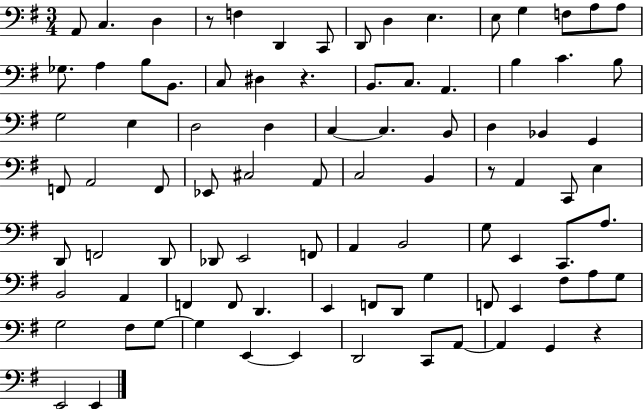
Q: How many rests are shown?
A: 4